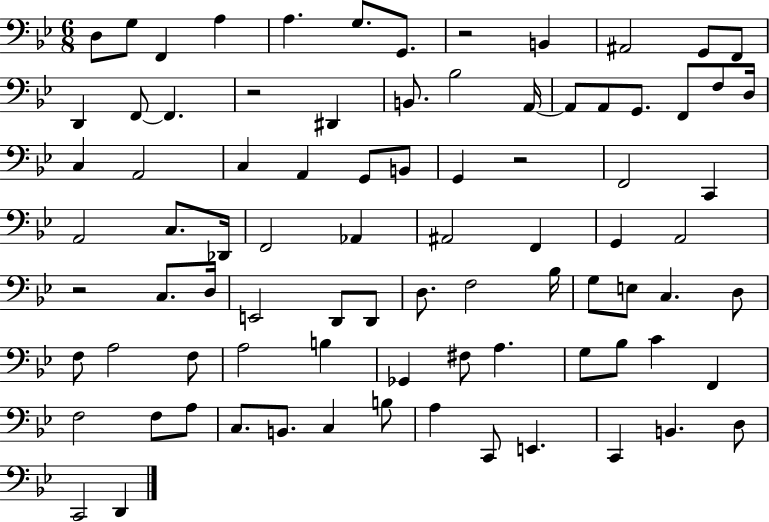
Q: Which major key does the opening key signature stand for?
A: Bb major